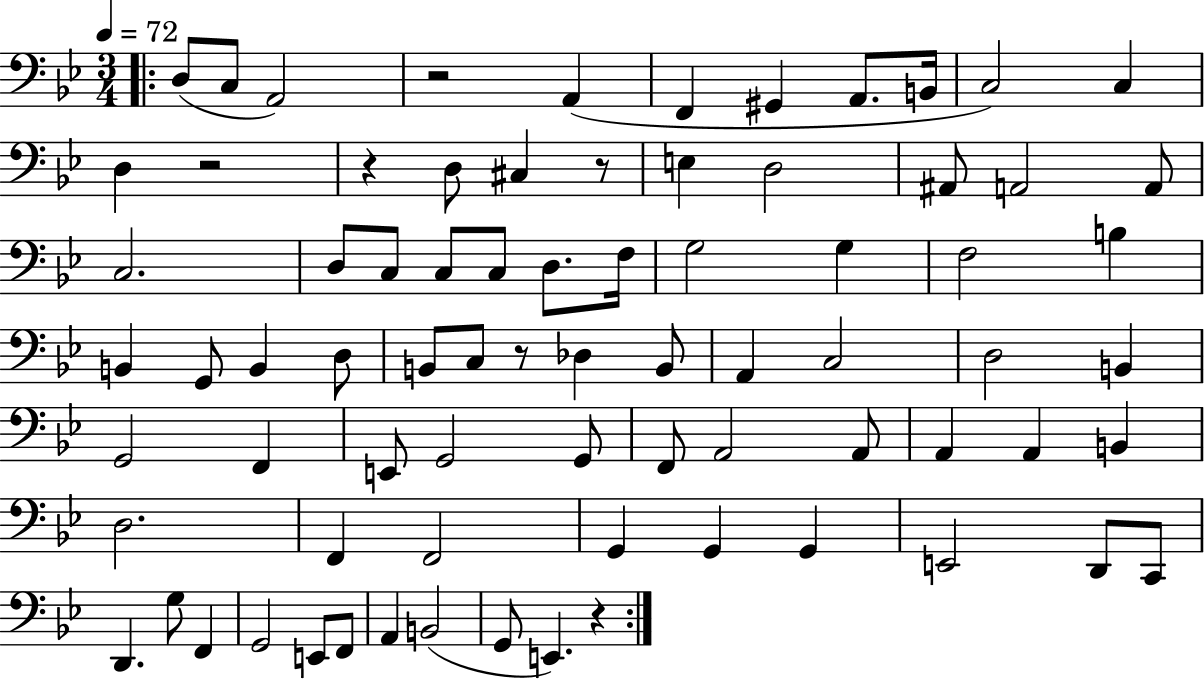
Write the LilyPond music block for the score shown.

{
  \clef bass
  \numericTimeSignature
  \time 3/4
  \key bes \major
  \tempo 4 = 72
  \repeat volta 2 { \bar ".|:" d8( c8 a,2) | r2 a,4( | f,4 gis,4 a,8. b,16 | c2) c4 | \break d4 r2 | r4 d8 cis4 r8 | e4 d2 | ais,8 a,2 a,8 | \break c2. | d8 c8 c8 c8 d8. f16 | g2 g4 | f2 b4 | \break b,4 g,8 b,4 d8 | b,8 c8 r8 des4 b,8 | a,4 c2 | d2 b,4 | \break g,2 f,4 | e,8 g,2 g,8 | f,8 a,2 a,8 | a,4 a,4 b,4 | \break d2. | f,4 f,2 | g,4 g,4 g,4 | e,2 d,8 c,8 | \break d,4. g8 f,4 | g,2 e,8 f,8 | a,4 b,2( | g,8 e,4.) r4 | \break }
}